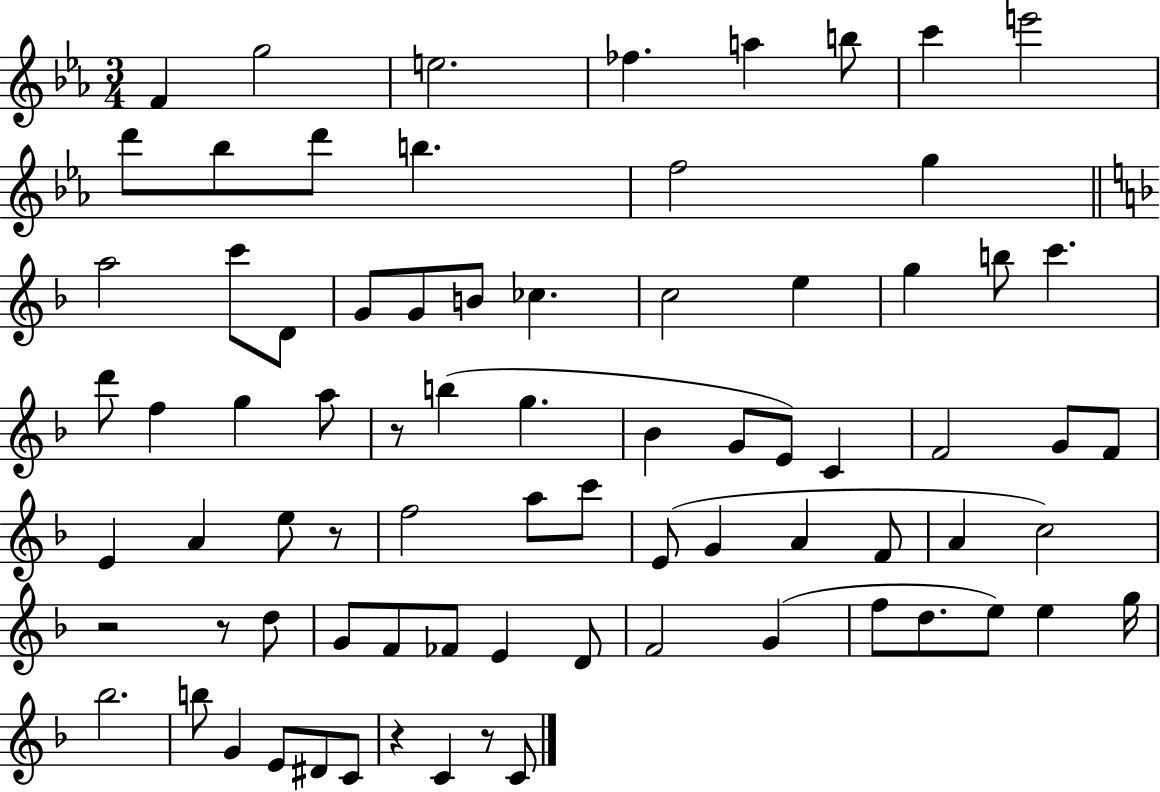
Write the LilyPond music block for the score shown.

{
  \clef treble
  \numericTimeSignature
  \time 3/4
  \key ees \major
  f'4 g''2 | e''2. | fes''4. a''4 b''8 | c'''4 e'''2 | \break d'''8 bes''8 d'''8 b''4. | f''2 g''4 | \bar "||" \break \key d \minor a''2 c'''8 d'8 | g'8 g'8 b'8 ces''4. | c''2 e''4 | g''4 b''8 c'''4. | \break d'''8 f''4 g''4 a''8 | r8 b''4( g''4. | bes'4 g'8 e'8) c'4 | f'2 g'8 f'8 | \break e'4 a'4 e''8 r8 | f''2 a''8 c'''8 | e'8( g'4 a'4 f'8 | a'4 c''2) | \break r2 r8 d''8 | g'8 f'8 fes'8 e'4 d'8 | f'2 g'4( | f''8 d''8. e''8) e''4 g''16 | \break bes''2. | b''8 g'4 e'8 dis'8 c'8 | r4 c'4 r8 c'8 | \bar "|."
}